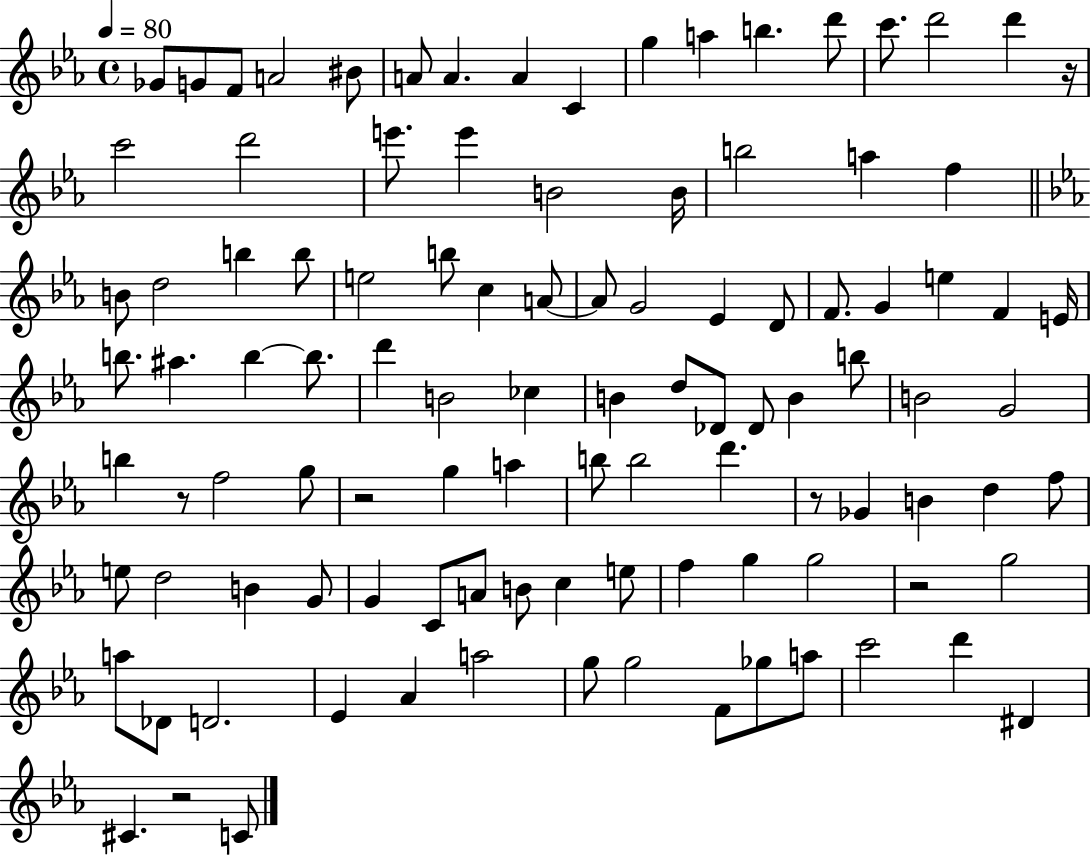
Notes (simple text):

Gb4/e G4/e F4/e A4/h B#4/e A4/e A4/q. A4/q C4/q G5/q A5/q B5/q. D6/e C6/e. D6/h D6/q R/s C6/h D6/h E6/e. E6/q B4/h B4/s B5/h A5/q F5/q B4/e D5/h B5/q B5/e E5/h B5/e C5/q A4/e A4/e G4/h Eb4/q D4/e F4/e. G4/q E5/q F4/q E4/s B5/e. A#5/q. B5/q B5/e. D6/q B4/h Cb5/q B4/q D5/e Db4/e Db4/e B4/q B5/e B4/h G4/h B5/q R/e F5/h G5/e R/h G5/q A5/q B5/e B5/h D6/q. R/e Gb4/q B4/q D5/q F5/e E5/e D5/h B4/q G4/e G4/q C4/e A4/e B4/e C5/q E5/e F5/q G5/q G5/h R/h G5/h A5/e Db4/e D4/h. Eb4/q Ab4/q A5/h G5/e G5/h F4/e Gb5/e A5/e C6/h D6/q D#4/q C#4/q. R/h C4/e